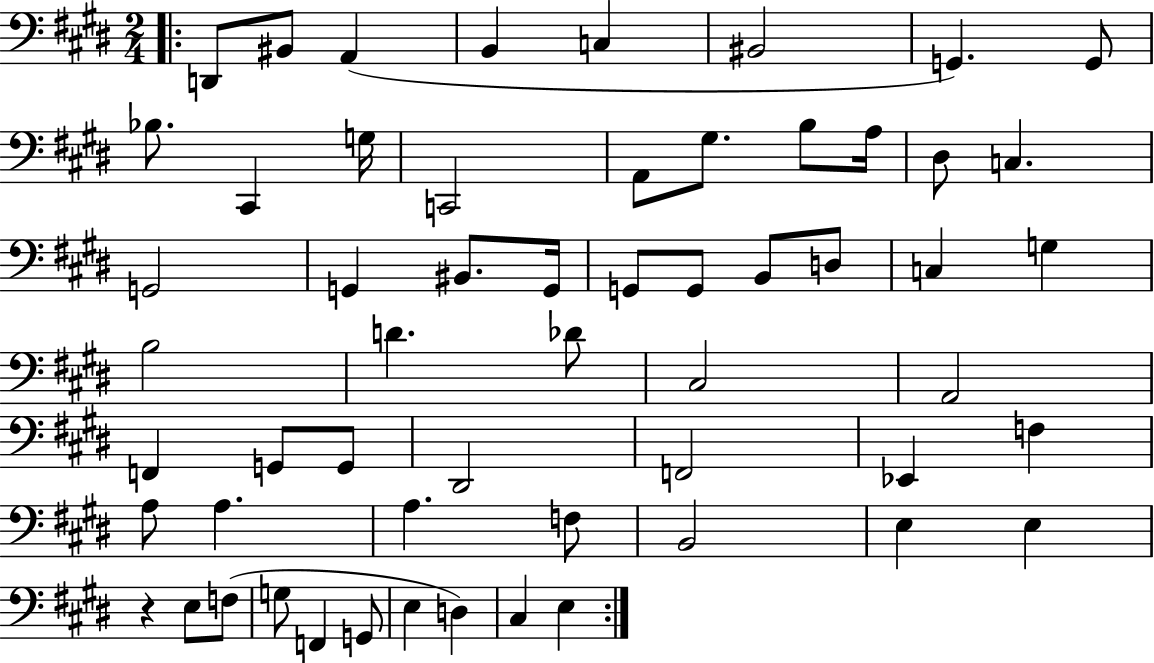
D2/e B#2/e A2/q B2/q C3/q B#2/h G2/q. G2/e Bb3/e. C#2/q G3/s C2/h A2/e G#3/e. B3/e A3/s D#3/e C3/q. G2/h G2/q B#2/e. G2/s G2/e G2/e B2/e D3/e C3/q G3/q B3/h D4/q. Db4/e C#3/h A2/h F2/q G2/e G2/e D#2/h F2/h Eb2/q F3/q A3/e A3/q. A3/q. F3/e B2/h E3/q E3/q R/q E3/e F3/e G3/e F2/q G2/e E3/q D3/q C#3/q E3/q